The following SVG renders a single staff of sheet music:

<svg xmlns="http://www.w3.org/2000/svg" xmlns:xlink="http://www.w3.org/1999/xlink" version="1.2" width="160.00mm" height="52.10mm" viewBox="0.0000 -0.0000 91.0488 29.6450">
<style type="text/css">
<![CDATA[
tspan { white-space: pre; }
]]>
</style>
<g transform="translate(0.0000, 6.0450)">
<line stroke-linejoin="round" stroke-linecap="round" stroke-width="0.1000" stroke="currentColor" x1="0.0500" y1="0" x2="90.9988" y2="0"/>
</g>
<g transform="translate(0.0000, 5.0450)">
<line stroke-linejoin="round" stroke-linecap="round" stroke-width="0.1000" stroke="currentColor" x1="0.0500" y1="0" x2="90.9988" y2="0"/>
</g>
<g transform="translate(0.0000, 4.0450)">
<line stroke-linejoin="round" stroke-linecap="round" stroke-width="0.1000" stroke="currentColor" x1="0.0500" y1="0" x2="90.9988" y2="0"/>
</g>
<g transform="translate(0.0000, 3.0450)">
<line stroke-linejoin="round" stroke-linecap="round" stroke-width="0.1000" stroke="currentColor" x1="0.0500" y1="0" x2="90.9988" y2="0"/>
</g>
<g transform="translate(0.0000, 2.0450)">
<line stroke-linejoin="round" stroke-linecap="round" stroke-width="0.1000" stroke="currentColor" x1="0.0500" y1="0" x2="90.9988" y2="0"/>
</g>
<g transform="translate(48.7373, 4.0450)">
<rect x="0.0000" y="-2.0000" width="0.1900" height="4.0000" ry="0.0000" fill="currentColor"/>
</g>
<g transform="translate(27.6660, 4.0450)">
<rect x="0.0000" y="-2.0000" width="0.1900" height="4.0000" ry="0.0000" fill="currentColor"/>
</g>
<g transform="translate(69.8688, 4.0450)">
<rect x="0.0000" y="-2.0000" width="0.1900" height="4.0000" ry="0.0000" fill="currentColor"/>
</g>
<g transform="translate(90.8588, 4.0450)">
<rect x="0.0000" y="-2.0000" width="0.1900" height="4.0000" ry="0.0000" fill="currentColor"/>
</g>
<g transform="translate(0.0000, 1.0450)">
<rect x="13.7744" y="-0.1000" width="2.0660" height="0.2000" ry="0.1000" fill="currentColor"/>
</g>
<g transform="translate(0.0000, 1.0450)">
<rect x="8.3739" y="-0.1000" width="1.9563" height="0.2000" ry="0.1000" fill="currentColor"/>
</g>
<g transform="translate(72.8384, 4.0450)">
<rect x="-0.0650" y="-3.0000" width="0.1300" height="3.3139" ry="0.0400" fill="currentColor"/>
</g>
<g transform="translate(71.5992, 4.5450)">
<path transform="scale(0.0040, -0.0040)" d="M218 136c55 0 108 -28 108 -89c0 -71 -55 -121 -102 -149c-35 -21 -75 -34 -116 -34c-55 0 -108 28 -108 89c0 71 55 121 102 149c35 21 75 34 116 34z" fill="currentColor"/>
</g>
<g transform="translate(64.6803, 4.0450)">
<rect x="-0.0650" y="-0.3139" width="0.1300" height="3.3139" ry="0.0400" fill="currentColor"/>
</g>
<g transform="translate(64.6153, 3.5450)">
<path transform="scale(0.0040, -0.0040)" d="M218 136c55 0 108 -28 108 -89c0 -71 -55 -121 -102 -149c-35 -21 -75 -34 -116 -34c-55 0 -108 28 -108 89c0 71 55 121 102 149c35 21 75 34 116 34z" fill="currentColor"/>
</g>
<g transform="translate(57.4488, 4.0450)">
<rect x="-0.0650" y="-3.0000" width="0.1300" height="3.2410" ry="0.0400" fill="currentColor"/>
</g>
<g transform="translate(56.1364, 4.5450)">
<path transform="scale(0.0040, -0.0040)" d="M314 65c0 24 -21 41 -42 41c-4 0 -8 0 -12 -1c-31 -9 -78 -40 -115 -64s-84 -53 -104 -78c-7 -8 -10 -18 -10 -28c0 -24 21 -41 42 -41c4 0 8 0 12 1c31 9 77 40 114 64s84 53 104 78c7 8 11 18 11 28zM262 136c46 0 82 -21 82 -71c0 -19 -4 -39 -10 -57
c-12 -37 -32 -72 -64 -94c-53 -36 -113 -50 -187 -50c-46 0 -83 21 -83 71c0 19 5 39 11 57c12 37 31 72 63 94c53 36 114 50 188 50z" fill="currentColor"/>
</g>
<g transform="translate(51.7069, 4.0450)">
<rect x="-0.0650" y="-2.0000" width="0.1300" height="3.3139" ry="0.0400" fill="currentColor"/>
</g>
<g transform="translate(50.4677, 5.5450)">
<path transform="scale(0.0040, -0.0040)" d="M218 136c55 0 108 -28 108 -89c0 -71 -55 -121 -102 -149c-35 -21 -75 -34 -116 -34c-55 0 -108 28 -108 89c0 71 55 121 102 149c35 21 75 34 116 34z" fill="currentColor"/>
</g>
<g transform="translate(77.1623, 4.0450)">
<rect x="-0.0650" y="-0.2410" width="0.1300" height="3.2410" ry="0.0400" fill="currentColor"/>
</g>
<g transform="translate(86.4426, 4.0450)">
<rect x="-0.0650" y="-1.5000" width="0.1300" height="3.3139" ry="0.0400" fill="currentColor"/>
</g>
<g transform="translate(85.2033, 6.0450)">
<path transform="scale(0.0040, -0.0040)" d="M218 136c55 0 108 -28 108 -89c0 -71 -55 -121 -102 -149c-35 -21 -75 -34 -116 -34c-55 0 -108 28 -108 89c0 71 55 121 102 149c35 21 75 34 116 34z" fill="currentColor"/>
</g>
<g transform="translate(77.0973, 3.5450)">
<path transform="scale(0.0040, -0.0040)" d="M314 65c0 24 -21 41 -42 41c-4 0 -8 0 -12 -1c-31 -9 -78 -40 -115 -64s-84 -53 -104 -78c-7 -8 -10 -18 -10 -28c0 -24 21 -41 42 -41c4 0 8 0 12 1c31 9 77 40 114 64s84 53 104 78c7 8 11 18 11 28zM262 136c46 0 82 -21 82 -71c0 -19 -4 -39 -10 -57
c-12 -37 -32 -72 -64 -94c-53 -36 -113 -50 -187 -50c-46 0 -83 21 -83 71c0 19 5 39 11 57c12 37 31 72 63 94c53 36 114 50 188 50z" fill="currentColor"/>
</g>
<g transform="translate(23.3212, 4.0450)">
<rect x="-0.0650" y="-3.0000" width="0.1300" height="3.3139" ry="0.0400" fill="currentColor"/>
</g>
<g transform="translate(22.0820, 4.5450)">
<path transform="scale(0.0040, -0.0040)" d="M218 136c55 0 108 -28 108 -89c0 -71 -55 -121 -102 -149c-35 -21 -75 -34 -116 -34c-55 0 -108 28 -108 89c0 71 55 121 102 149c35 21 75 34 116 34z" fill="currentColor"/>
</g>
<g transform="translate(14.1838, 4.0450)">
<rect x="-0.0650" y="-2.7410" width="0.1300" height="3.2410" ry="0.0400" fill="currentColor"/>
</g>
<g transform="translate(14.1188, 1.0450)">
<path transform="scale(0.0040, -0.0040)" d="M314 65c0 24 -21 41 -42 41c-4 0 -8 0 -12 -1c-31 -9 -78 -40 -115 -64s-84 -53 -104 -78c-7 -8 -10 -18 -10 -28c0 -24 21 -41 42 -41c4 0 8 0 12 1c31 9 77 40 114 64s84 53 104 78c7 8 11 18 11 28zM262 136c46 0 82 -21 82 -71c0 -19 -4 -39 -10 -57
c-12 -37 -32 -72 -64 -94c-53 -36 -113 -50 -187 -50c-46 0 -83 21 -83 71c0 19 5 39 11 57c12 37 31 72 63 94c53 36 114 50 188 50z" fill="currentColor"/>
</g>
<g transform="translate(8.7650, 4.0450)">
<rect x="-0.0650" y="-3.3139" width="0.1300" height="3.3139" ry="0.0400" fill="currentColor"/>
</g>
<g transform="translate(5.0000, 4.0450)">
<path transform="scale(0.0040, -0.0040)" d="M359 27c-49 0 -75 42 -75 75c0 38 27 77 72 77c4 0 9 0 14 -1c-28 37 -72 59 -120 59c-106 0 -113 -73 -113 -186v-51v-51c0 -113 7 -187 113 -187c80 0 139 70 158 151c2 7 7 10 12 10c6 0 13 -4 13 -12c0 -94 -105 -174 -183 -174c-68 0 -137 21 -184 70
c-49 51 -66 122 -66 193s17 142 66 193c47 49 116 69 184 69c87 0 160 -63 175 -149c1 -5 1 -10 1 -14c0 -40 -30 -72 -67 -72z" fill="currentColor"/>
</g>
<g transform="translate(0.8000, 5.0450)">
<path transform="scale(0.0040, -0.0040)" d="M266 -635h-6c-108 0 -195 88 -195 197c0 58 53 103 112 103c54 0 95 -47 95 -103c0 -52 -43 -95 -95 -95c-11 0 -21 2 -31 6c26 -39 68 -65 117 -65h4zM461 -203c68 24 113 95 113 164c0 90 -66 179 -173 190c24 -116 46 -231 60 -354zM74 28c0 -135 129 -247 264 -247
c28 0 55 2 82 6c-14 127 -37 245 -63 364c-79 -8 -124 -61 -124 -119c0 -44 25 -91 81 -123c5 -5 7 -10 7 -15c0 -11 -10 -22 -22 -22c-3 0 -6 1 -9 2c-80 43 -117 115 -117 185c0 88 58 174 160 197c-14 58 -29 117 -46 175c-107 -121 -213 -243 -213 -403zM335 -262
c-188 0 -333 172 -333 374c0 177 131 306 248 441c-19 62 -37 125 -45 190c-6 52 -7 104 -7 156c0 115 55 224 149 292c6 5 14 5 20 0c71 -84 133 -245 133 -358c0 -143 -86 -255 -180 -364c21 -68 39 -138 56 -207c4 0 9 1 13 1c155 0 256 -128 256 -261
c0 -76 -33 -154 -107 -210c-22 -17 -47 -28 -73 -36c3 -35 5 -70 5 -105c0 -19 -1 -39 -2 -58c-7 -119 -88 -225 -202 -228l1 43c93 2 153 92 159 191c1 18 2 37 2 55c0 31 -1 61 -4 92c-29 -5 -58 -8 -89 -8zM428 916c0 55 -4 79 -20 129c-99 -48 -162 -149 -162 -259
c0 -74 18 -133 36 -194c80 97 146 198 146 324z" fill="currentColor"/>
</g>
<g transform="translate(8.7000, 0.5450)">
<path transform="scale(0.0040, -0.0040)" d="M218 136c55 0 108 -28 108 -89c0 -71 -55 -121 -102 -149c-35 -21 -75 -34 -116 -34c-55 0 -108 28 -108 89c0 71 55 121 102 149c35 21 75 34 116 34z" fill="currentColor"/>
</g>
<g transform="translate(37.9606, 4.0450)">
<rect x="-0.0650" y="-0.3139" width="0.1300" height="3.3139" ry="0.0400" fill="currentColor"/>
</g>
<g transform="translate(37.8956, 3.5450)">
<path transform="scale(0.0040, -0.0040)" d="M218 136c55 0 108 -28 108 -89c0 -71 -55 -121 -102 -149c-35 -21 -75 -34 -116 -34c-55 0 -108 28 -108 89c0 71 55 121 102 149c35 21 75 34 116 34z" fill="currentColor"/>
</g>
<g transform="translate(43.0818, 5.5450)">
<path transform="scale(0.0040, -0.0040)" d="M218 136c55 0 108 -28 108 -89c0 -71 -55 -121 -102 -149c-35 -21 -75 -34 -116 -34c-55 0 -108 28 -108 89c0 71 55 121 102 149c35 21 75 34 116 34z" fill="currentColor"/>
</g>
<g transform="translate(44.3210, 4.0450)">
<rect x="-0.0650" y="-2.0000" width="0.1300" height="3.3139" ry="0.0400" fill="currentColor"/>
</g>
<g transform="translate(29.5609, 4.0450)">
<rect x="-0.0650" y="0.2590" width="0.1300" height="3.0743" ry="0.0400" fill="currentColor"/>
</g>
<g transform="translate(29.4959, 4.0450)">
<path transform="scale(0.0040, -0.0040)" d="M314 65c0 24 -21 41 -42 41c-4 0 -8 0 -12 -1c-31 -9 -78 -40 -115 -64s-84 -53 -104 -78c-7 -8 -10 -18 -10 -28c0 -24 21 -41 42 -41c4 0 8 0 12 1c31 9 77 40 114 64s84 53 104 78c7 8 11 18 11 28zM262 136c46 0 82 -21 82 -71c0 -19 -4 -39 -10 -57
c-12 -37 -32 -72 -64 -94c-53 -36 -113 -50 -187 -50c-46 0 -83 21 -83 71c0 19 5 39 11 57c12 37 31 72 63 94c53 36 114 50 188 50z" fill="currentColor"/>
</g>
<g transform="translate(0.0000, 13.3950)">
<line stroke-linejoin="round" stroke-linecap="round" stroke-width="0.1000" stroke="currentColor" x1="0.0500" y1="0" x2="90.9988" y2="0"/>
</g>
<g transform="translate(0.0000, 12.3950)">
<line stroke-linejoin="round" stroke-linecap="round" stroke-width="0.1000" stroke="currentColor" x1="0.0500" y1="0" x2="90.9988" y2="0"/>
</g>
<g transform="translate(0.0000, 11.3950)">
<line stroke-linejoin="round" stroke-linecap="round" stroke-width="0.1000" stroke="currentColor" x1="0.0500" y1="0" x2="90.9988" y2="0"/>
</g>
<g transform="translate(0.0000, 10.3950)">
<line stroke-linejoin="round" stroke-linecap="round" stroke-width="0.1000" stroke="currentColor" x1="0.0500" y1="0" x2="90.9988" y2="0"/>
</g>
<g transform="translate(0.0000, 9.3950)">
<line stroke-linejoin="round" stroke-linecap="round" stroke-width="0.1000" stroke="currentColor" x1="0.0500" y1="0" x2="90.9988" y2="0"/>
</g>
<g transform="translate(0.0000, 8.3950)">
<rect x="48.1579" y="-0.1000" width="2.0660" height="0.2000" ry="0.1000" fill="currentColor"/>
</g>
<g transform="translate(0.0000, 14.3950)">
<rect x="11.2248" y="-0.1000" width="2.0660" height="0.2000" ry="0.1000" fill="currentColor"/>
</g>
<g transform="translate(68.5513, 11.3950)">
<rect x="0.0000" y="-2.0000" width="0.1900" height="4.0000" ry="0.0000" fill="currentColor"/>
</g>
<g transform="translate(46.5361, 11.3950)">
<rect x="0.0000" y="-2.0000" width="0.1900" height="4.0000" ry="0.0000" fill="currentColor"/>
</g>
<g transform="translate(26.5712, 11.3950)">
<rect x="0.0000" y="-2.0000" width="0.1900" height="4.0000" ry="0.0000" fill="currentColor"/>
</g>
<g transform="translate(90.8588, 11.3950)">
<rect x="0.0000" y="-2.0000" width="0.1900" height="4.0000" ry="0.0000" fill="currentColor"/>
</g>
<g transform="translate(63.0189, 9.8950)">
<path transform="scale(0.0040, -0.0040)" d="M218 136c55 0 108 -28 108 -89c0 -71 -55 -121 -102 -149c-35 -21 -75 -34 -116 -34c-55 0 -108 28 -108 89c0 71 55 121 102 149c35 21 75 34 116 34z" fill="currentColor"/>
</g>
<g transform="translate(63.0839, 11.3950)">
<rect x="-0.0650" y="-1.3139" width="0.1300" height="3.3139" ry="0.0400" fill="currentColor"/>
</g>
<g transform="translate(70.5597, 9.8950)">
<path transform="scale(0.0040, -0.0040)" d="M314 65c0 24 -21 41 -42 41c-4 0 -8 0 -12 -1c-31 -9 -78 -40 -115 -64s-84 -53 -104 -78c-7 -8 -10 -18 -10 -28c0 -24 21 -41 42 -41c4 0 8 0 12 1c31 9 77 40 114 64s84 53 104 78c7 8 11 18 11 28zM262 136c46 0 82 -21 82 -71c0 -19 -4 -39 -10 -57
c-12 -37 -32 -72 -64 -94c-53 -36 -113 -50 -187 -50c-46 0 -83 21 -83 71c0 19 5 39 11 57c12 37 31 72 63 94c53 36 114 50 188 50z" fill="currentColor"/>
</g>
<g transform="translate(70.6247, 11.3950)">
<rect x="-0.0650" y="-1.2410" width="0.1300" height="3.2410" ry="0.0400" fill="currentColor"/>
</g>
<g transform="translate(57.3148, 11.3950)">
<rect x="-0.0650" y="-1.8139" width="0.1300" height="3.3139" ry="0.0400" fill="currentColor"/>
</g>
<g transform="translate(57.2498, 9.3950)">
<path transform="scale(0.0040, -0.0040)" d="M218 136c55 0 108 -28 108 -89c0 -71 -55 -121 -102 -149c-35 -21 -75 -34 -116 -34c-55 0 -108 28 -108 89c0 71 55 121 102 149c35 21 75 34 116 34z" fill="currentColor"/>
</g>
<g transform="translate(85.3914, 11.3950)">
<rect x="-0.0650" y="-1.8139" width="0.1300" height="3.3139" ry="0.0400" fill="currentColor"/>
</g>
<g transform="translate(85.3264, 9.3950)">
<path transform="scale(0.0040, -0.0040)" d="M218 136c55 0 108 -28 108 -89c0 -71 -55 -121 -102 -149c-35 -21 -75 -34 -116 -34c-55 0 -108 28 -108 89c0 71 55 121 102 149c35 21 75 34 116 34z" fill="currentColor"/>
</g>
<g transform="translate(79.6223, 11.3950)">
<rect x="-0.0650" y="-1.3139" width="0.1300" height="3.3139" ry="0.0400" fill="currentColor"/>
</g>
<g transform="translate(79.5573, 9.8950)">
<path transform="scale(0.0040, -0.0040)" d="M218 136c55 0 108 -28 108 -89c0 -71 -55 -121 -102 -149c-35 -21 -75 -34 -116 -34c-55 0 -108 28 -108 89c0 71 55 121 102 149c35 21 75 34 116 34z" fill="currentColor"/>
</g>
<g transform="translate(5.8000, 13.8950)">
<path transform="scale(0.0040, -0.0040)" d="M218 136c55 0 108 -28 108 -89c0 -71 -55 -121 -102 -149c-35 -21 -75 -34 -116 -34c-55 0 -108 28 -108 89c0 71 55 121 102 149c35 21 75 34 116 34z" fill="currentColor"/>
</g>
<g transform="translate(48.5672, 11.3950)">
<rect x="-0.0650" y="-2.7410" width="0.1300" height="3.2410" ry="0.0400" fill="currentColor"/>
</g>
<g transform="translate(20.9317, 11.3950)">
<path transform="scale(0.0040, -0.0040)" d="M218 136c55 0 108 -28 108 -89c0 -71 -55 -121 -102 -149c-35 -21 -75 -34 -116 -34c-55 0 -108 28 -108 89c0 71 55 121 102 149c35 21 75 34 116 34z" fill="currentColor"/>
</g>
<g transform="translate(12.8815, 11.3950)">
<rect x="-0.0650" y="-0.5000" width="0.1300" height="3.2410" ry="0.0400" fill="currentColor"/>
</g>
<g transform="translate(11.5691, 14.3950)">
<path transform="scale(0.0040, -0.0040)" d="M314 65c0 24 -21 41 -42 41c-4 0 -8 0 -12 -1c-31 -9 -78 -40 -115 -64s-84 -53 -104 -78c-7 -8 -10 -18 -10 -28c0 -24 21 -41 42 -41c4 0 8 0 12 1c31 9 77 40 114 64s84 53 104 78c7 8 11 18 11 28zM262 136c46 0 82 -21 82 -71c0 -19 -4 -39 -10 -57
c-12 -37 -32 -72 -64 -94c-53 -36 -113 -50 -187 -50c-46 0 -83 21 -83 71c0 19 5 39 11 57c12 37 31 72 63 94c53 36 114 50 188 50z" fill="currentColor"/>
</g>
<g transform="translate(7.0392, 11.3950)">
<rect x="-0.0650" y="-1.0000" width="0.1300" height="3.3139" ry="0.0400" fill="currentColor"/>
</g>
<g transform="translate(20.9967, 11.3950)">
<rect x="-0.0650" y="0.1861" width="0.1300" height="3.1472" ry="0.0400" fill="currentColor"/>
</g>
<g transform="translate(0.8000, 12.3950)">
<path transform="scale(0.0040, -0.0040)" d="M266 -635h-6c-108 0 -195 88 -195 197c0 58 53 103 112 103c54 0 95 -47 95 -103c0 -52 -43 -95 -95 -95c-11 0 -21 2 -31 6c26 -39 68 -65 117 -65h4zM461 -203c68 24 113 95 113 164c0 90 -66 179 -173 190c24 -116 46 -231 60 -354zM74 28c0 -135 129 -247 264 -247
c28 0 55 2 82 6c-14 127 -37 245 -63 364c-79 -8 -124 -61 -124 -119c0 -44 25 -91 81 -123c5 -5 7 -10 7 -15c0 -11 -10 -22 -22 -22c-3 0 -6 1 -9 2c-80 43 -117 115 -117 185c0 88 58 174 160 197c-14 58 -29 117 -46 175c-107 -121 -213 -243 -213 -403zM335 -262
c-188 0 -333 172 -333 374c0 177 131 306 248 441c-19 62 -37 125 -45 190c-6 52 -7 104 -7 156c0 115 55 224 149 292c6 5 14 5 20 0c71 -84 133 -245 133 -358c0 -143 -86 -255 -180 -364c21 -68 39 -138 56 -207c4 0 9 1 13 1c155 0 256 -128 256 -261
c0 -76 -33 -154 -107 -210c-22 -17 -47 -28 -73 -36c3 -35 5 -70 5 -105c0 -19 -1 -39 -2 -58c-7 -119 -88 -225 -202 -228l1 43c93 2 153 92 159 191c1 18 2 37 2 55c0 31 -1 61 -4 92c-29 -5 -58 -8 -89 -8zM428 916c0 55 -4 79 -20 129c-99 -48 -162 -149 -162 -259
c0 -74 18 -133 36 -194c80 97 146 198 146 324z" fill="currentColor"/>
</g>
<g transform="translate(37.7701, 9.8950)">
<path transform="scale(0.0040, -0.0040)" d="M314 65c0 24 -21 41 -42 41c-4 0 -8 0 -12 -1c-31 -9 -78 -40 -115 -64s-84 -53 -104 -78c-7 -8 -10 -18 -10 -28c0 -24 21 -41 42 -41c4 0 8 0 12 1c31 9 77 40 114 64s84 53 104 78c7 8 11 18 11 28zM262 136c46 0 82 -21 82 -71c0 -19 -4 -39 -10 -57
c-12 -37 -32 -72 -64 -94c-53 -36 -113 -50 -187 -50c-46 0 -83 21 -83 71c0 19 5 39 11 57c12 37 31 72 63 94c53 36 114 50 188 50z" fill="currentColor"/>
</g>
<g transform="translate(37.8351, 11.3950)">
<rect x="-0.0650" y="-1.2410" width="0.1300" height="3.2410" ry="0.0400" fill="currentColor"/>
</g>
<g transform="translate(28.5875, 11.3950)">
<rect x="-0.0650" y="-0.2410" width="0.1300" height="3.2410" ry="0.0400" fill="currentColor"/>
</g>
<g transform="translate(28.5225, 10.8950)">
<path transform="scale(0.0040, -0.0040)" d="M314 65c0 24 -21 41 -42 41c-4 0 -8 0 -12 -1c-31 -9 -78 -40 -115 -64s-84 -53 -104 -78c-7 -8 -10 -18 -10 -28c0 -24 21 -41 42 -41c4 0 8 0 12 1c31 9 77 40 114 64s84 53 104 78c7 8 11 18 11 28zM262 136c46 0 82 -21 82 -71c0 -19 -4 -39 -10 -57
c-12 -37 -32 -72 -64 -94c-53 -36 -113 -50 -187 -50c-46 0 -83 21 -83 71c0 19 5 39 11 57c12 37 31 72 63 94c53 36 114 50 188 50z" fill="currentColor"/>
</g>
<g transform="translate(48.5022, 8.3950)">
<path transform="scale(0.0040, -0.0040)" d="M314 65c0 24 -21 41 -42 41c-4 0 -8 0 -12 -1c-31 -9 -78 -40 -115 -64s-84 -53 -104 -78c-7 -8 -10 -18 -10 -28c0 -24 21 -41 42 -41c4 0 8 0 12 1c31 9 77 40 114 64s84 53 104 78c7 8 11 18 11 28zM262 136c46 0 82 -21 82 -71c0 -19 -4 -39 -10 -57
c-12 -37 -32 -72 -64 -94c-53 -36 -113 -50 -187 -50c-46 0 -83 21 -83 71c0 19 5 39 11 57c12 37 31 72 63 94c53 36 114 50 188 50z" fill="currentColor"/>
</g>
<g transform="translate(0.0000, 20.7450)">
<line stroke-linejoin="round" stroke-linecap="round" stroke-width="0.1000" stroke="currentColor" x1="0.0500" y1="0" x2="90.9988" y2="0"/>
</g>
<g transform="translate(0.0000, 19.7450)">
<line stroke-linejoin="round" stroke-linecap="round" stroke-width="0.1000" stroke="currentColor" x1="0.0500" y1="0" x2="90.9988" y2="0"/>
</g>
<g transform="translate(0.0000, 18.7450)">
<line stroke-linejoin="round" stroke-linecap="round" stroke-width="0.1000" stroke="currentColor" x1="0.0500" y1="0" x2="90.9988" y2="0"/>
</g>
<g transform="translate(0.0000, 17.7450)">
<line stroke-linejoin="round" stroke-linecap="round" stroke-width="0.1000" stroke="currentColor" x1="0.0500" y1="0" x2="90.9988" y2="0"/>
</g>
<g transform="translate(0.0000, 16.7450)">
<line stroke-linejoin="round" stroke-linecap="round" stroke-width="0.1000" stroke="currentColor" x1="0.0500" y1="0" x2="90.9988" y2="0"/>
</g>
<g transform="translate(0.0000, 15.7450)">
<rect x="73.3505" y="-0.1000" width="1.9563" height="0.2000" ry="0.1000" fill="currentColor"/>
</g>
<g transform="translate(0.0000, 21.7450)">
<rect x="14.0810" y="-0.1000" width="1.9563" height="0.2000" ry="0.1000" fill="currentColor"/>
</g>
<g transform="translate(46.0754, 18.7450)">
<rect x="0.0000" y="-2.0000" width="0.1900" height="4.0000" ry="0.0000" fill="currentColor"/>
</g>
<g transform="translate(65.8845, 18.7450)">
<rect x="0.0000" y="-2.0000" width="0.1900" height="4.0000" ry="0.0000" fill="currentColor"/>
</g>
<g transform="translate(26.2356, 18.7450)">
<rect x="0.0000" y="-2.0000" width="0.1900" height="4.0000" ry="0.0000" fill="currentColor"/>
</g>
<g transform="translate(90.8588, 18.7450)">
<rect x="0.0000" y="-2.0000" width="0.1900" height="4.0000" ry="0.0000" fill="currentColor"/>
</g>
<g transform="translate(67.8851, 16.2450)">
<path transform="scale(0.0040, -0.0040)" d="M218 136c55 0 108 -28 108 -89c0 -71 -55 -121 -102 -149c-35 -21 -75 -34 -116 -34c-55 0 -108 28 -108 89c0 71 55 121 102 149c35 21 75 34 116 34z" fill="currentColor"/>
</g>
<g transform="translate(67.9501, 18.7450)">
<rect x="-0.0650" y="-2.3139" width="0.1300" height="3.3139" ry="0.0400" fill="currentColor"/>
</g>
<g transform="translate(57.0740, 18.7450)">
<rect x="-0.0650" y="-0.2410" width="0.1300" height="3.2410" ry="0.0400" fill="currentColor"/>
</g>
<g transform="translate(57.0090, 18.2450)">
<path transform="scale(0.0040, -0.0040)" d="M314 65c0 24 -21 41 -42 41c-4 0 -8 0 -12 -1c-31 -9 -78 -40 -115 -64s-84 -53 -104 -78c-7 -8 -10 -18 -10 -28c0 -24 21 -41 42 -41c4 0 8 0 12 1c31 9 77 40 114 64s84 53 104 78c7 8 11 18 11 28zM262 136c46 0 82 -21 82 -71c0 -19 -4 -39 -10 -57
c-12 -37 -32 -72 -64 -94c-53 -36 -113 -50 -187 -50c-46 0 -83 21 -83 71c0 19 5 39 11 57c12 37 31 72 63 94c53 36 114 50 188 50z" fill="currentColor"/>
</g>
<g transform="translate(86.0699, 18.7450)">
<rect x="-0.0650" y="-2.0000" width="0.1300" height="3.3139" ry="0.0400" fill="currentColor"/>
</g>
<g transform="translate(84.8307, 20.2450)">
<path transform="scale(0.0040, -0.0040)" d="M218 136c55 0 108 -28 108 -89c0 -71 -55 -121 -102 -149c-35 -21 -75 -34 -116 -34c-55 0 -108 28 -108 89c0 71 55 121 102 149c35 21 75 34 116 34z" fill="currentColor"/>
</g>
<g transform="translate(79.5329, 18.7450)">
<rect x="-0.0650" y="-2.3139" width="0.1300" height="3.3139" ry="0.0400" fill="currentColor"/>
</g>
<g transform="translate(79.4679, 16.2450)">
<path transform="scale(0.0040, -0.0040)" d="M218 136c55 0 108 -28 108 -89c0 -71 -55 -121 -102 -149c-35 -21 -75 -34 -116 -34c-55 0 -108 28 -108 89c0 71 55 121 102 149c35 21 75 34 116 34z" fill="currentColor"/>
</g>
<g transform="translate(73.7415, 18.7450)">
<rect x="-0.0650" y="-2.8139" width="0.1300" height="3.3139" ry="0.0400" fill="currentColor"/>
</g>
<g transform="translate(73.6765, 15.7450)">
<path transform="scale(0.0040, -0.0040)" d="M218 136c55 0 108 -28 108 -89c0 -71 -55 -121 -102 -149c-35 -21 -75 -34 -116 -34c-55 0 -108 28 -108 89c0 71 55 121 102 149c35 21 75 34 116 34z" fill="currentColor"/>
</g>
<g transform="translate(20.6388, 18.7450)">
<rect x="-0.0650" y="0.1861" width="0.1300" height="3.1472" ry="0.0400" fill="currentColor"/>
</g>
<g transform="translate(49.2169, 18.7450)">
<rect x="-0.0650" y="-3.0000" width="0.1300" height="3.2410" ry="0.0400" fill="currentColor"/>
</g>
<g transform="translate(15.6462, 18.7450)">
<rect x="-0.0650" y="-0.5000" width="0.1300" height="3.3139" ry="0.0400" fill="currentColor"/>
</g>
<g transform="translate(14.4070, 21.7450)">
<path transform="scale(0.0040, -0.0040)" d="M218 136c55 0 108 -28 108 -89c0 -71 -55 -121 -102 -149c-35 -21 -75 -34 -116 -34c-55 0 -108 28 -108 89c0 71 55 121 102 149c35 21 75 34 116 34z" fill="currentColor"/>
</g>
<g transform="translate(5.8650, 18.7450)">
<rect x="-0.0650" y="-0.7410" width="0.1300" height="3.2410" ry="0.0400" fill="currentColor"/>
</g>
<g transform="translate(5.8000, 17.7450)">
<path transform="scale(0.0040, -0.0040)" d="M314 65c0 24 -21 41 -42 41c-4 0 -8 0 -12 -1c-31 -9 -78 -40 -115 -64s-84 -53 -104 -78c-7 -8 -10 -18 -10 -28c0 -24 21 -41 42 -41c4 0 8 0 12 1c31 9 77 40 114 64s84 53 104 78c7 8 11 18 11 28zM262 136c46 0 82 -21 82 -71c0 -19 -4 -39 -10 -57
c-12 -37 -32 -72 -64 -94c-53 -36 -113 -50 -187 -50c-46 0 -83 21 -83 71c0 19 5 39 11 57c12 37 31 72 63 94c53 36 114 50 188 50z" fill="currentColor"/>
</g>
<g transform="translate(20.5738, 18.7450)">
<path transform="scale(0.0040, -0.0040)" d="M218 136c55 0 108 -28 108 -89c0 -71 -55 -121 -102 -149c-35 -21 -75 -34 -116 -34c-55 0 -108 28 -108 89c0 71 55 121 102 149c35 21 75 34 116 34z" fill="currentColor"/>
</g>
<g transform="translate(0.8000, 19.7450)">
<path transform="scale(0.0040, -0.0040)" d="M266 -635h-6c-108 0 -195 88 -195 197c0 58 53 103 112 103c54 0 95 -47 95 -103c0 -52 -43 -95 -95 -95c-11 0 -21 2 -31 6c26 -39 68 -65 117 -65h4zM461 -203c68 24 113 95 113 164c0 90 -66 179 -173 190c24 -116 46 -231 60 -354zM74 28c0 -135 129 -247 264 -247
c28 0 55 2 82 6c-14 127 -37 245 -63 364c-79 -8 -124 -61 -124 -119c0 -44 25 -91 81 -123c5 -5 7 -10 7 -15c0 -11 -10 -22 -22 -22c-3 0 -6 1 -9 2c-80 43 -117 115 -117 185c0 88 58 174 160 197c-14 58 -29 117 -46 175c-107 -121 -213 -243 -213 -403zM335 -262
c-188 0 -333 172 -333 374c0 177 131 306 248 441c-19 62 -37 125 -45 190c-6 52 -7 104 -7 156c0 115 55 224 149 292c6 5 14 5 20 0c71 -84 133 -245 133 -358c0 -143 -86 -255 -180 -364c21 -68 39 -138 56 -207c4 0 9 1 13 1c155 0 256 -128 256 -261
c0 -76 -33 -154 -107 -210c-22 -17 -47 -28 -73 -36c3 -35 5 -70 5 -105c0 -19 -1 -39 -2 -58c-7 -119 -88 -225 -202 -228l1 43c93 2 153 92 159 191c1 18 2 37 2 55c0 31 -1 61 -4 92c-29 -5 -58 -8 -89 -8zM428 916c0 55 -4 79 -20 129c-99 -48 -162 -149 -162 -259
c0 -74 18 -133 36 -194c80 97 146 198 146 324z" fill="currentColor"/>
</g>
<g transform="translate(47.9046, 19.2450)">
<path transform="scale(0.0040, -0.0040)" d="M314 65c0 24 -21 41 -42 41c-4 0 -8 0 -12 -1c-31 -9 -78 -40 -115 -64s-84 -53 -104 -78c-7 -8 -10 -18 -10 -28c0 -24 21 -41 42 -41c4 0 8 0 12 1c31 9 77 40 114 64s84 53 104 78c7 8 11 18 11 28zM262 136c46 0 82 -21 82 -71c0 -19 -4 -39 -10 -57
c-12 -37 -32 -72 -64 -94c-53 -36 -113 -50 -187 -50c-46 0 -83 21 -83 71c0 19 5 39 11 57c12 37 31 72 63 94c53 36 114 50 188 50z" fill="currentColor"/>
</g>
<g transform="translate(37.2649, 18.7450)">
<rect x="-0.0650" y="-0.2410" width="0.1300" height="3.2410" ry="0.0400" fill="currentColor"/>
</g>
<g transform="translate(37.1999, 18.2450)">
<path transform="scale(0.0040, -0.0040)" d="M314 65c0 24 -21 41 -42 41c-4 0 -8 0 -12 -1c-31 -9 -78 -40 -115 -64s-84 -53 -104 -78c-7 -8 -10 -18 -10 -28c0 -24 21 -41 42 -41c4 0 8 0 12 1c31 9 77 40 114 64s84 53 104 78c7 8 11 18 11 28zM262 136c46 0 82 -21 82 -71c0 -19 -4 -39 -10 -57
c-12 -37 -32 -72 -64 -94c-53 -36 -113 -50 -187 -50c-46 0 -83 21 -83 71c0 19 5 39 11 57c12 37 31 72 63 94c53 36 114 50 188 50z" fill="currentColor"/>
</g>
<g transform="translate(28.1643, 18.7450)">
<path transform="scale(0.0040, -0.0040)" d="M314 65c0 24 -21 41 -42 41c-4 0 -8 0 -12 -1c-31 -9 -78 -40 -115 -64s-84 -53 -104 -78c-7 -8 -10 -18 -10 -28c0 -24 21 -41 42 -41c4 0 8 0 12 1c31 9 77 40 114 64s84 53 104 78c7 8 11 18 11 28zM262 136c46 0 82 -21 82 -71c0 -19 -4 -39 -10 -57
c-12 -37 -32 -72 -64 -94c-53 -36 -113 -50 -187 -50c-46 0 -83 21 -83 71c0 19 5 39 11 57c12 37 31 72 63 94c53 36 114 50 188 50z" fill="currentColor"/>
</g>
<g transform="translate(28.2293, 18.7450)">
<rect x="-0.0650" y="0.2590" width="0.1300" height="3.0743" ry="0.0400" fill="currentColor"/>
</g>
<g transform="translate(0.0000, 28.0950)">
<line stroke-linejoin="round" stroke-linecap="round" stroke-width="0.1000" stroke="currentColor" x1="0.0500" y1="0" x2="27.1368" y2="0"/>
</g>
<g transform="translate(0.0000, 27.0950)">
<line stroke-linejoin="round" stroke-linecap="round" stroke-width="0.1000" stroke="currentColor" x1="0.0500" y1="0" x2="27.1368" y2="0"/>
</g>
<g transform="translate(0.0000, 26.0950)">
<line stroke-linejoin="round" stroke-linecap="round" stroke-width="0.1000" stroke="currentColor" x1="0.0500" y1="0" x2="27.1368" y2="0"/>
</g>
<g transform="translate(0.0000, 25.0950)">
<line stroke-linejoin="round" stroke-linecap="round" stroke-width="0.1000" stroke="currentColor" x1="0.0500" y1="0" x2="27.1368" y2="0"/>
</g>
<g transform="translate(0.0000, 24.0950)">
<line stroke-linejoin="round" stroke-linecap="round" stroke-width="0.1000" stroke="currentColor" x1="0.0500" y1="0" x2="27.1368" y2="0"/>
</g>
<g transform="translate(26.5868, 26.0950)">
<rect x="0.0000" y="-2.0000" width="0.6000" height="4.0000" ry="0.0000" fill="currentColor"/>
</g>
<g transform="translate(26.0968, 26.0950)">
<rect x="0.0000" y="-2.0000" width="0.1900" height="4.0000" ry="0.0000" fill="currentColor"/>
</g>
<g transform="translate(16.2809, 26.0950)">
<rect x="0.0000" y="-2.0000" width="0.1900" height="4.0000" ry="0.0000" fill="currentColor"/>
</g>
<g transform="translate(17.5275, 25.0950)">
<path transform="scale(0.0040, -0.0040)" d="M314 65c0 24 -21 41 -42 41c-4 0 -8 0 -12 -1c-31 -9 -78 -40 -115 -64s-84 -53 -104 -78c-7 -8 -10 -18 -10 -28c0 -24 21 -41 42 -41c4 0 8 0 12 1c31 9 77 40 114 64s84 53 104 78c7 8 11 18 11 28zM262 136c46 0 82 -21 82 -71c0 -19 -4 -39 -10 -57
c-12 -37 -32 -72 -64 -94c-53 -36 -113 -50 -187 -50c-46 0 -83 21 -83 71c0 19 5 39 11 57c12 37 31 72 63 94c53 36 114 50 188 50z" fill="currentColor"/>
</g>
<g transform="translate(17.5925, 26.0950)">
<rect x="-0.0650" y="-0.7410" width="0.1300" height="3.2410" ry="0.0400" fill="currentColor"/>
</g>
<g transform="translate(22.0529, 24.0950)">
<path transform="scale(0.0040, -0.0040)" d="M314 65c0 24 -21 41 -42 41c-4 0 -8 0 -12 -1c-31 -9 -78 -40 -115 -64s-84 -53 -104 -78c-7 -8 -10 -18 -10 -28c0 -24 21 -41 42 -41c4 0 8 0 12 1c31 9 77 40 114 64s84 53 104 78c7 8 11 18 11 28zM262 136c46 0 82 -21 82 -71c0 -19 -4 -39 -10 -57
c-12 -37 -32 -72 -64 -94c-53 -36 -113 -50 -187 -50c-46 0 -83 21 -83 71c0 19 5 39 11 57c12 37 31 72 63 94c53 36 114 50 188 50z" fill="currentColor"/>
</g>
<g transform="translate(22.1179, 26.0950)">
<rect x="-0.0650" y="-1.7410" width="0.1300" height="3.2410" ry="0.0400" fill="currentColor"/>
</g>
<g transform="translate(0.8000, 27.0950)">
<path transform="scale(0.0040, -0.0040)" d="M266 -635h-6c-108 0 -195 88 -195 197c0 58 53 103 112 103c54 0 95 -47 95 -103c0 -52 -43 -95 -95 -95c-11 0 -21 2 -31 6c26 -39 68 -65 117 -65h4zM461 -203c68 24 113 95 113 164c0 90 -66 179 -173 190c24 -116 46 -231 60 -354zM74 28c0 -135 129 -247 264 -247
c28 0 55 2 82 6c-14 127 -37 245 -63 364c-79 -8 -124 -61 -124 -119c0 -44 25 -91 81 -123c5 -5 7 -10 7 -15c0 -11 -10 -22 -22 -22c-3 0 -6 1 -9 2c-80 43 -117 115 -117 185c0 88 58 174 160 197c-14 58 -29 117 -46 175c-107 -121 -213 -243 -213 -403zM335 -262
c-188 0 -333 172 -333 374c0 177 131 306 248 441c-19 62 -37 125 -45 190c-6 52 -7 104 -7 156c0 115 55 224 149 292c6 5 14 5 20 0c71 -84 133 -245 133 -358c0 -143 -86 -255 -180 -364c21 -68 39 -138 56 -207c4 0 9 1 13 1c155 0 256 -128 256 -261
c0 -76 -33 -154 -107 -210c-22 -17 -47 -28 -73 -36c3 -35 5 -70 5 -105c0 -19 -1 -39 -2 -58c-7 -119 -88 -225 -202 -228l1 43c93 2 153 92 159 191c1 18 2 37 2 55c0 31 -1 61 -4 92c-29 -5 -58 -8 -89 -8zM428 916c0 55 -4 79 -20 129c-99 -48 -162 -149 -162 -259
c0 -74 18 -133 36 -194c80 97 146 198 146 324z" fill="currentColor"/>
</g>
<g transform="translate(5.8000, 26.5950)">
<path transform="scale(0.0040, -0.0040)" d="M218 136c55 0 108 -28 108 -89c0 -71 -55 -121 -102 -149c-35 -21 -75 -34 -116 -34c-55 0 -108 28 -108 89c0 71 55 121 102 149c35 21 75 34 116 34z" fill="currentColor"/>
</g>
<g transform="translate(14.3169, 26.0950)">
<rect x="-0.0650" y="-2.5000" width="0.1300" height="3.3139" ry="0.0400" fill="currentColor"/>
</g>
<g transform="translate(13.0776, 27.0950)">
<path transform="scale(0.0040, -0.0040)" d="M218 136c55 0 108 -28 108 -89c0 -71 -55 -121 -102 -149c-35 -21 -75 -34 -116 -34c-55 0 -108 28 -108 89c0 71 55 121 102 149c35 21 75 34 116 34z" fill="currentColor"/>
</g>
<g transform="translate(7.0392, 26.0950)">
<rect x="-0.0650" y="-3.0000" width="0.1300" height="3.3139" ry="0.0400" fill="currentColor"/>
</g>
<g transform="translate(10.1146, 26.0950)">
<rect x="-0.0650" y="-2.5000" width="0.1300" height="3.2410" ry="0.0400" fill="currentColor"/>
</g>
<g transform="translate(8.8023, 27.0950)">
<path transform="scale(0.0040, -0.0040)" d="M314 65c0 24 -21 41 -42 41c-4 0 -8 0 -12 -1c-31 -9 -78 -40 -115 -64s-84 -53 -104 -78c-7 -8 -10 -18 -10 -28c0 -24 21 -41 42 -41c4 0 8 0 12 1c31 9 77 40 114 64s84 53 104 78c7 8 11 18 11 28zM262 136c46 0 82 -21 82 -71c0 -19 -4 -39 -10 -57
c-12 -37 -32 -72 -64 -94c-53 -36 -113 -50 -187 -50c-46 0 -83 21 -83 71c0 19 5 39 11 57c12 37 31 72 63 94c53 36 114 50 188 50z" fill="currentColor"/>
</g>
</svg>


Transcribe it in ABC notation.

X:1
T:
M:C
L:1/8
K:C
b2 a4 A2 | B4 c2 F2 | F2 A4 c2 | A2 c4 E2 |
D2 C4 B2 | c4 e4 | a4 f2 e2 | e4 e2 f2 |
d4 C2 B2 | B4 c4 | A4 c4 | g2 a2 g2 F2 |
A2 G4 G2 | d4 f4 |]